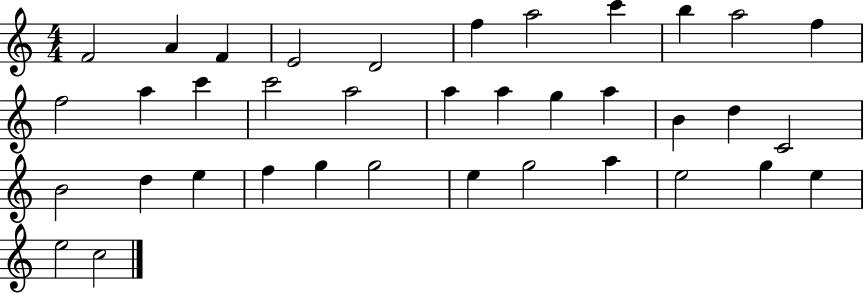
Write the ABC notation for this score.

X:1
T:
M:4/4
L:1/8
K:C
F4 A2 F2 | E4 D4 | f2 a4 c'2 | b2 a4 f2 |
f4 a2 c'2 | c'4 a4 | a2 a2 g2 a2 | B2 d2 C4 |
B4 d2 e2 | f2 g2 g4 | e2 g4 a2 | e4 g2 e2 |
e4 c4 |]